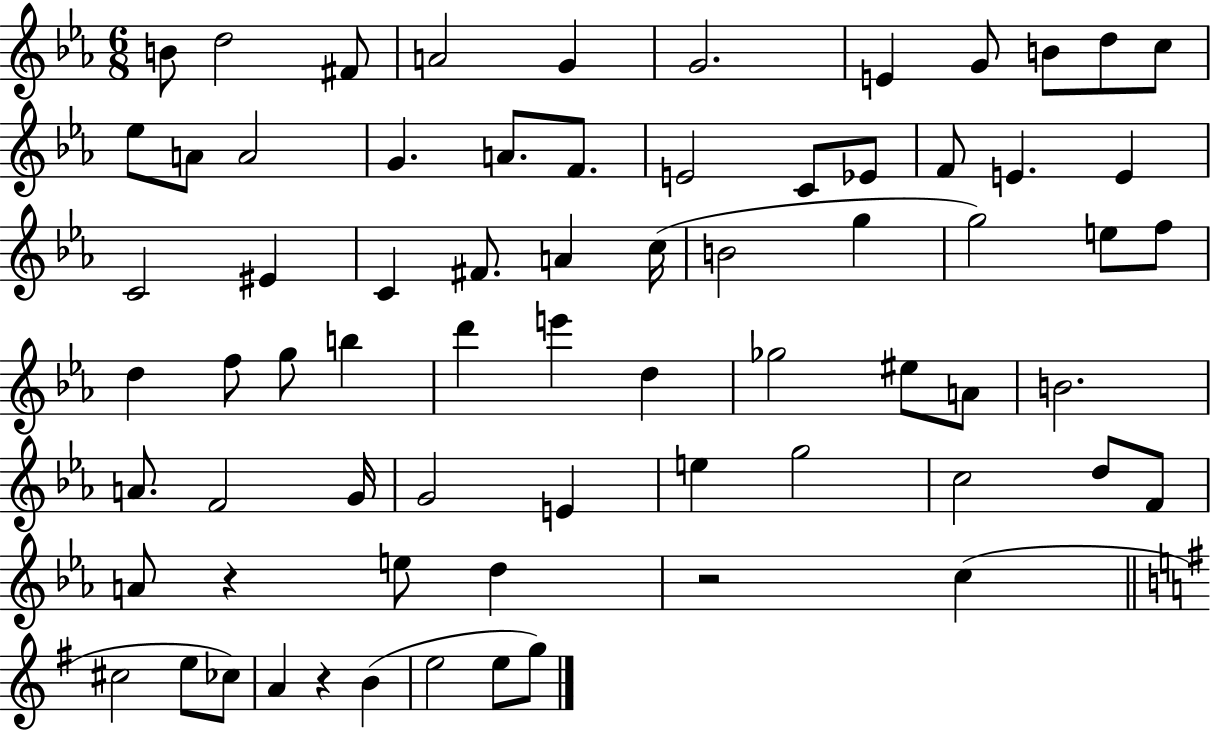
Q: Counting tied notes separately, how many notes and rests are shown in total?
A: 70